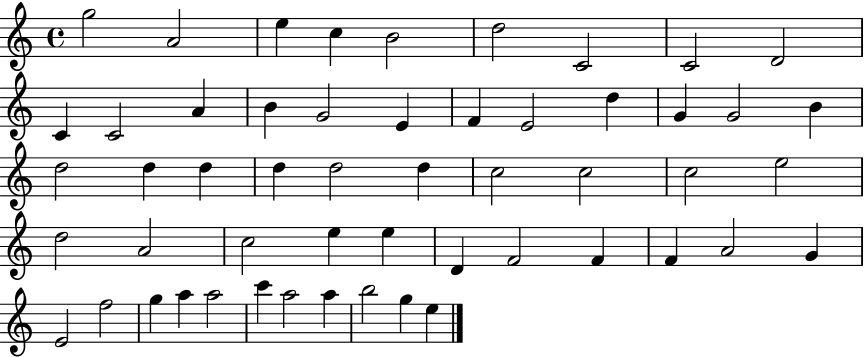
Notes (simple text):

G5/h A4/h E5/q C5/q B4/h D5/h C4/h C4/h D4/h C4/q C4/h A4/q B4/q G4/h E4/q F4/q E4/h D5/q G4/q G4/h B4/q D5/h D5/q D5/q D5/q D5/h D5/q C5/h C5/h C5/h E5/h D5/h A4/h C5/h E5/q E5/q D4/q F4/h F4/q F4/q A4/h G4/q E4/h F5/h G5/q A5/q A5/h C6/q A5/h A5/q B5/h G5/q E5/q